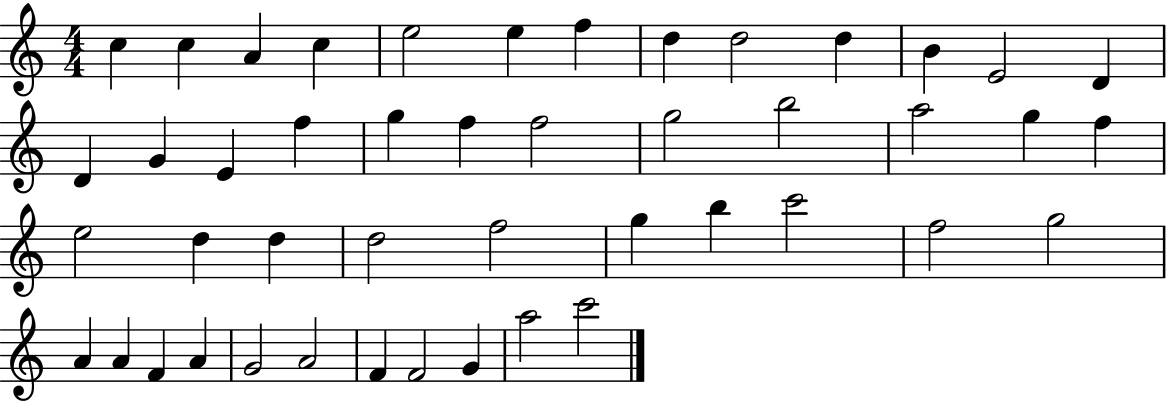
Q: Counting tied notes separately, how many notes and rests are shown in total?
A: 46